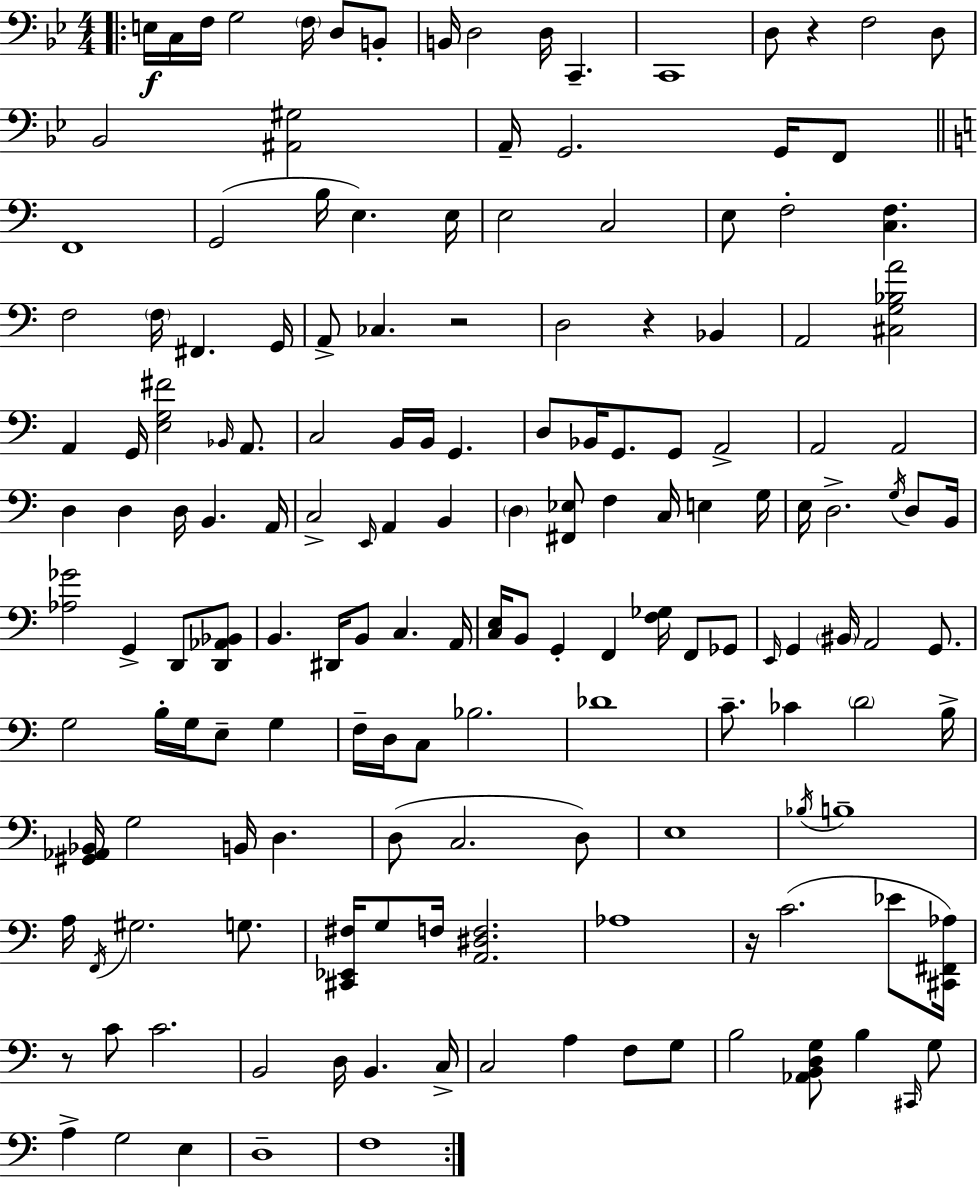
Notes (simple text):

E3/s C3/s F3/s G3/h F3/s D3/e B2/e B2/s D3/h D3/s C2/q. C2/w D3/e R/q F3/h D3/e Bb2/h [A#2,G#3]/h A2/s G2/h. G2/s F2/e F2/w G2/h B3/s E3/q. E3/s E3/h C3/h E3/e F3/h [C3,F3]/q. F3/h F3/s F#2/q. G2/s A2/e Cb3/q. R/h D3/h R/q Bb2/q A2/h [C#3,G3,Bb3,A4]/h A2/q G2/s [E3,G3,F#4]/h {Bb2/s} A2/e. C3/h B2/s B2/s G2/q. D3/e Bb2/s G2/e. G2/e A2/h A2/h A2/h D3/q D3/q D3/s B2/q. A2/s C3/h {E2/s} A2/q B2/q D3/q [F#2,Eb3]/e F3/q C3/s E3/q G3/s E3/s D3/h. {G3/s} D3/e B2/s [Ab3,Gb4]/h G2/q D2/e [D2,Ab2,Bb2]/e B2/q. D#2/s B2/e C3/q. A2/s [C3,E3]/s B2/e G2/q F2/q [F3,Gb3]/s F2/e Gb2/e {E2/s} G2/q B#2/s A2/h G2/e. G3/h B3/s G3/s E3/e G3/q F3/s D3/s C3/e Bb3/h. Db4/w C4/e. Cb4/q D4/h B3/s [G#2,Ab2,Bb2]/s G3/h B2/s D3/q. D3/e C3/h. D3/e E3/w {Bb3/s} B3/w A3/s {F2/s} G#3/h. G3/e. [C#2,Eb2,F#3]/s G3/e F3/s [A2,D#3,F3]/h. Ab3/w R/s C4/h. Eb4/e [C#2,F#2,Ab3]/s R/e C4/e C4/h. B2/h D3/s B2/q. C3/s C3/h A3/q F3/e G3/e B3/h [Ab2,B2,D3,G3]/e B3/q {C#2/s} G3/e A3/q G3/h E3/q D3/w F3/w